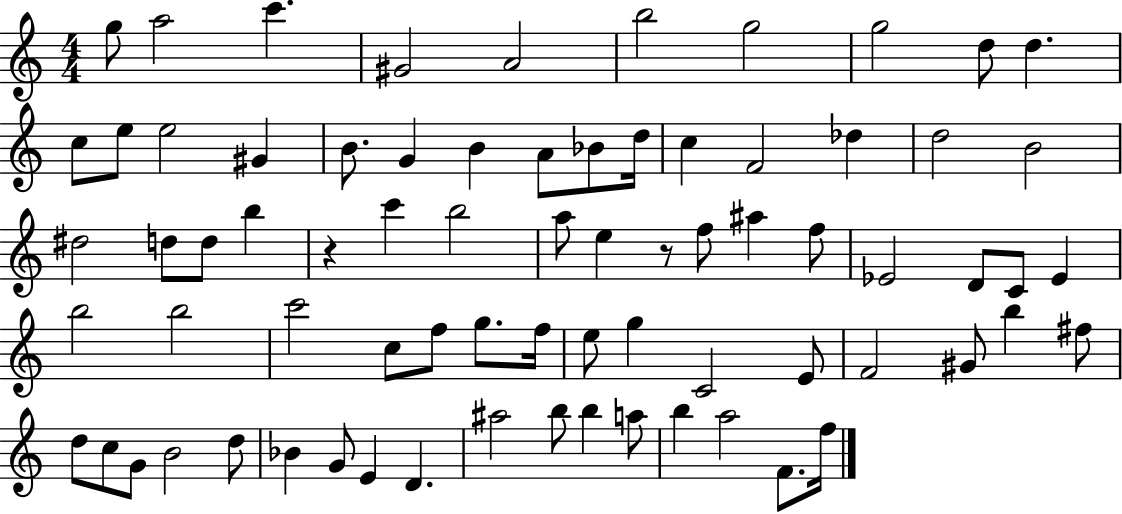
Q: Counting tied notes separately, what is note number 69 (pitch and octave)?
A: B5